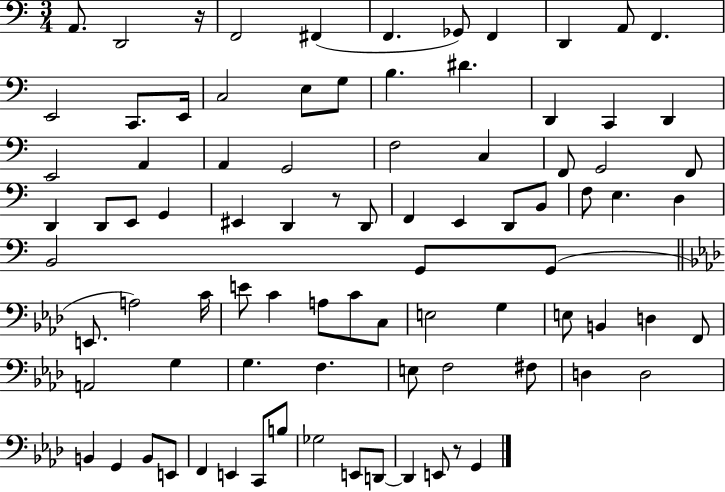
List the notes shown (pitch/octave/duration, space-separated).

A2/e. D2/h R/s F2/h F#2/q F2/q. Gb2/e F2/q D2/q A2/e F2/q. E2/h C2/e. E2/s C3/h E3/e G3/e B3/q. D#4/q. D2/q C2/q D2/q E2/h A2/q A2/q G2/h F3/h C3/q F2/e G2/h F2/e D2/q D2/e E2/e G2/q E#2/q D2/q R/e D2/e F2/q E2/q D2/e B2/e F3/e E3/q. D3/q B2/h G2/e G2/e E2/e. A3/h C4/s E4/e C4/q A3/e C4/e C3/e E3/h G3/q E3/e B2/q D3/q F2/e A2/h G3/q G3/q. F3/q. E3/e F3/h F#3/e D3/q D3/h B2/q G2/q B2/e E2/e F2/q E2/q C2/e B3/e Gb3/h E2/e D2/e D2/q E2/e R/e G2/q